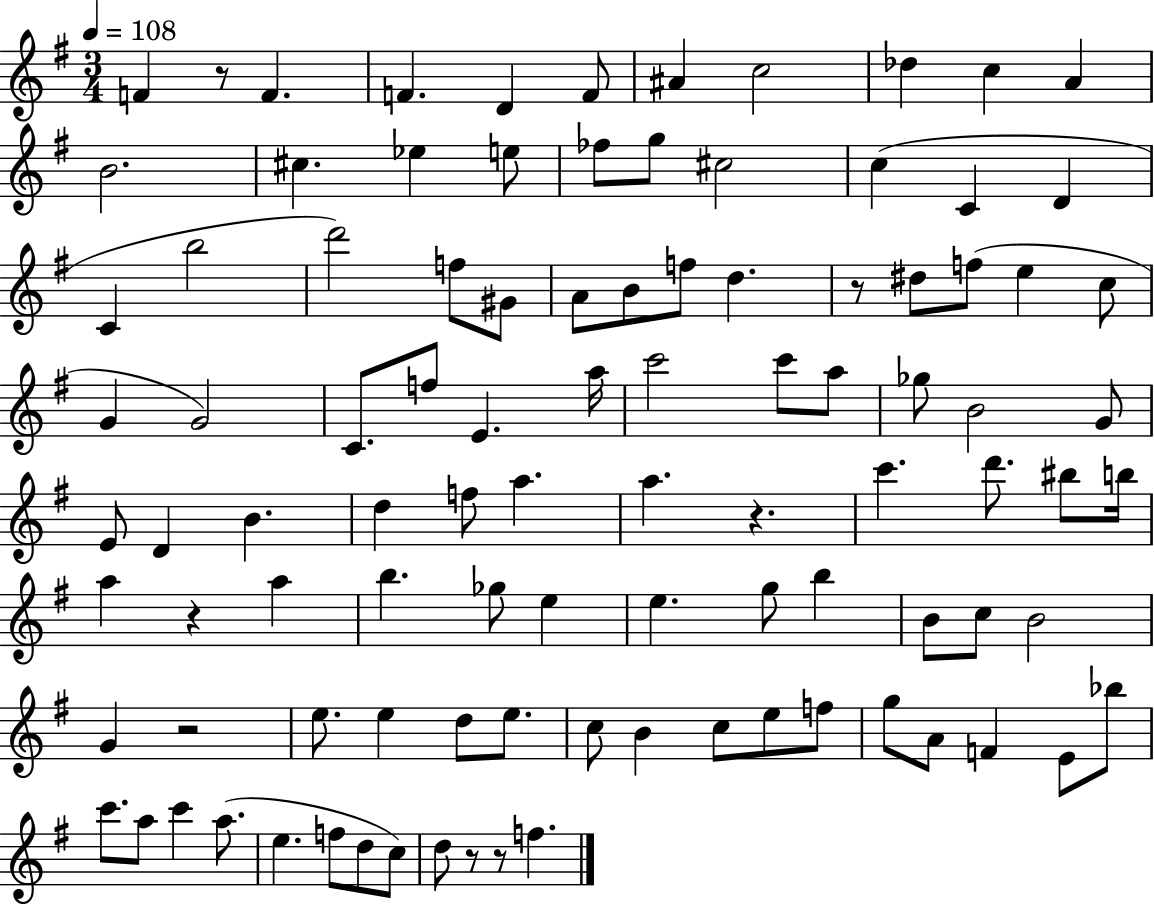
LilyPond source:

{
  \clef treble
  \numericTimeSignature
  \time 3/4
  \key g \major
  \tempo 4 = 108
  f'4 r8 f'4. | f'4. d'4 f'8 | ais'4 c''2 | des''4 c''4 a'4 | \break b'2. | cis''4. ees''4 e''8 | fes''8 g''8 cis''2 | c''4( c'4 d'4 | \break c'4 b''2 | d'''2) f''8 gis'8 | a'8 b'8 f''8 d''4. | r8 dis''8 f''8( e''4 c''8 | \break g'4 g'2) | c'8. f''8 e'4. a''16 | c'''2 c'''8 a''8 | ges''8 b'2 g'8 | \break e'8 d'4 b'4. | d''4 f''8 a''4. | a''4. r4. | c'''4. d'''8. bis''8 b''16 | \break a''4 r4 a''4 | b''4. ges''8 e''4 | e''4. g''8 b''4 | b'8 c''8 b'2 | \break g'4 r2 | e''8. e''4 d''8 e''8. | c''8 b'4 c''8 e''8 f''8 | g''8 a'8 f'4 e'8 bes''8 | \break c'''8. a''8 c'''4 a''8.( | e''4. f''8 d''8 c''8) | d''8 r8 r8 f''4. | \bar "|."
}